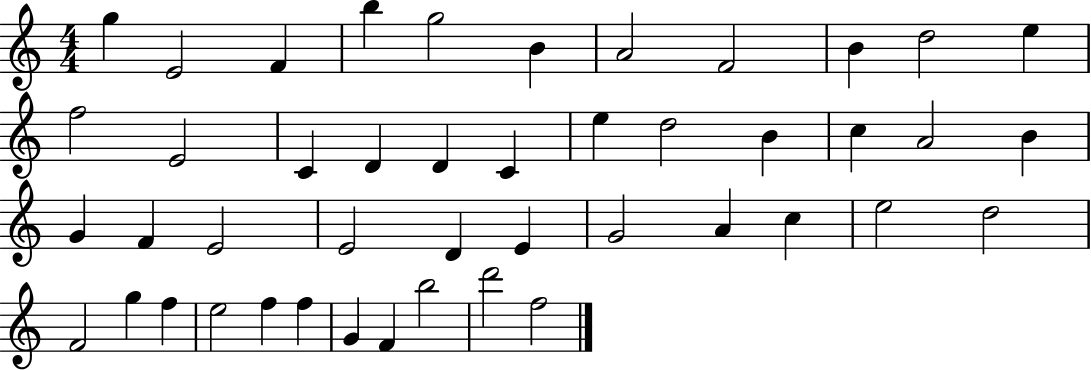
{
  \clef treble
  \numericTimeSignature
  \time 4/4
  \key c \major
  g''4 e'2 f'4 | b''4 g''2 b'4 | a'2 f'2 | b'4 d''2 e''4 | \break f''2 e'2 | c'4 d'4 d'4 c'4 | e''4 d''2 b'4 | c''4 a'2 b'4 | \break g'4 f'4 e'2 | e'2 d'4 e'4 | g'2 a'4 c''4 | e''2 d''2 | \break f'2 g''4 f''4 | e''2 f''4 f''4 | g'4 f'4 b''2 | d'''2 f''2 | \break \bar "|."
}